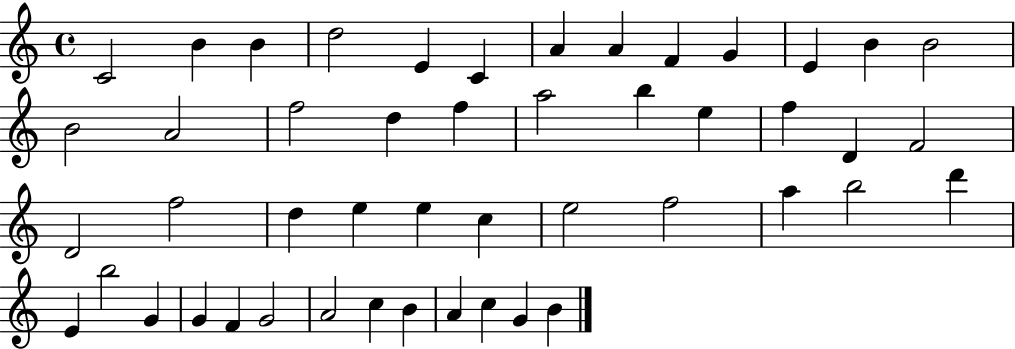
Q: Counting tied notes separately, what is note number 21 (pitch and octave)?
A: E5